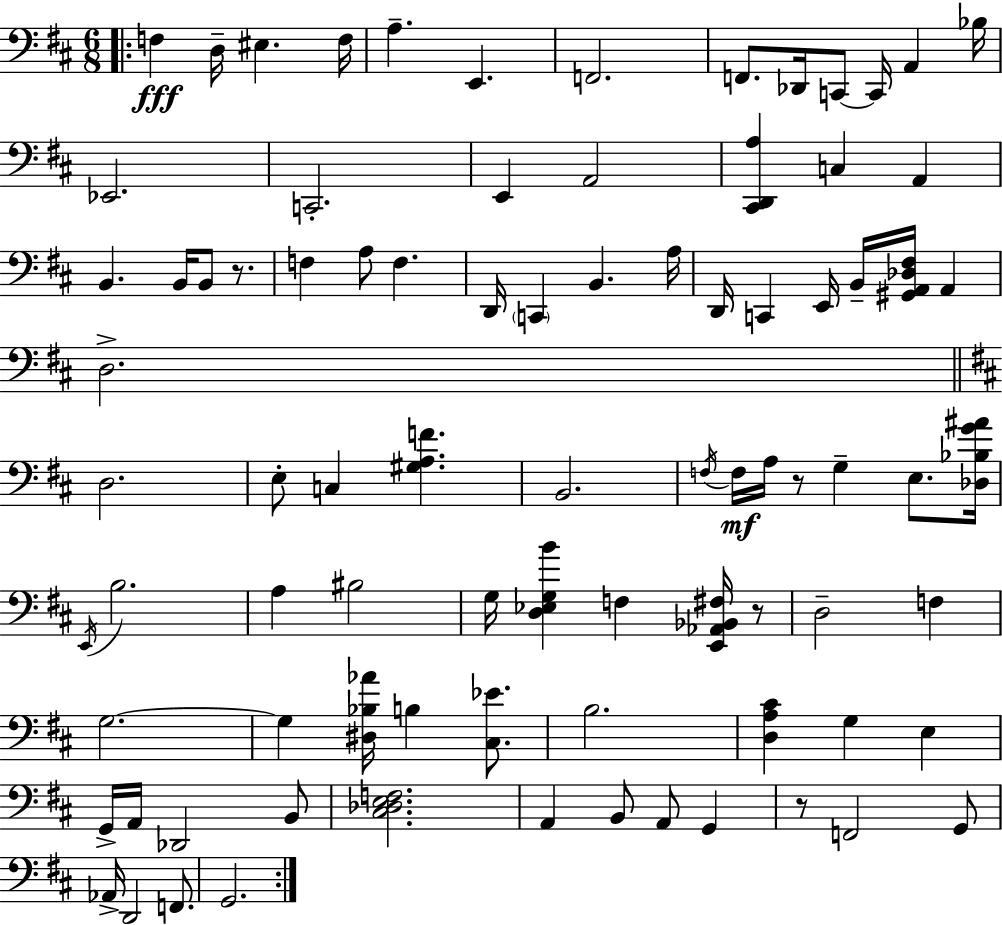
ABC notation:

X:1
T:
M:6/8
L:1/8
K:D clef=bass
|: !fff!=F,2 !tenuto!D,/2 ^E,3 =F,/2 | !tenuto!A,3 E,,3 | =F,,6 | =F,,3/2 _D,,/2 =C,,- =C,,/2 A,,2 _B,/2 |
_E,,6 | .=C,,6 | E,,2 A,,4 | [C,,D,,A,]2 =C,2 A,,2 |
B,,3 B,,/2 B,, z3/2 | =F,2 A, =F,3 | D,,/2 =C,,2 B,,3 A,/2 | D,,/2 =C,,2 E,,/2 !tenuto!B,,/2 [^G,,A,,_D,F,]/2 A,,2 |
!accent!D,6 ||
K:Bm clef=bass
D,6 | .E, =C,2 [^G,A,=F]3 | B,,6 | {/=F,/2} !mf!=F,/2 A,/2 z !tenuto!G,2 E,3/2 [_D,_B,G^A]/2 |
{/E,,/2} B,6 | A,2 ^B,4 | G,/2 [D,_E,G,B]2 =F,2 [=E,,_A,,_B,,^F,]/2 z | !tenuto!D,4 =F,2 |
G,6- | G,2 [^D,_B,_A]/2 =B,2 [C,_E]3/2 | B,6 | [D,A,C]2 G,2 E,2 |
!accent!G,,/2 A,,/2 _D,,4 B,, | [C,_D,E,=F,]6 | A,,2 B,, A,, G,,2 | z =F,,4 G,, |
!accent!_A,,/2 D,,4 =F,,3/2 | G,,6 :|